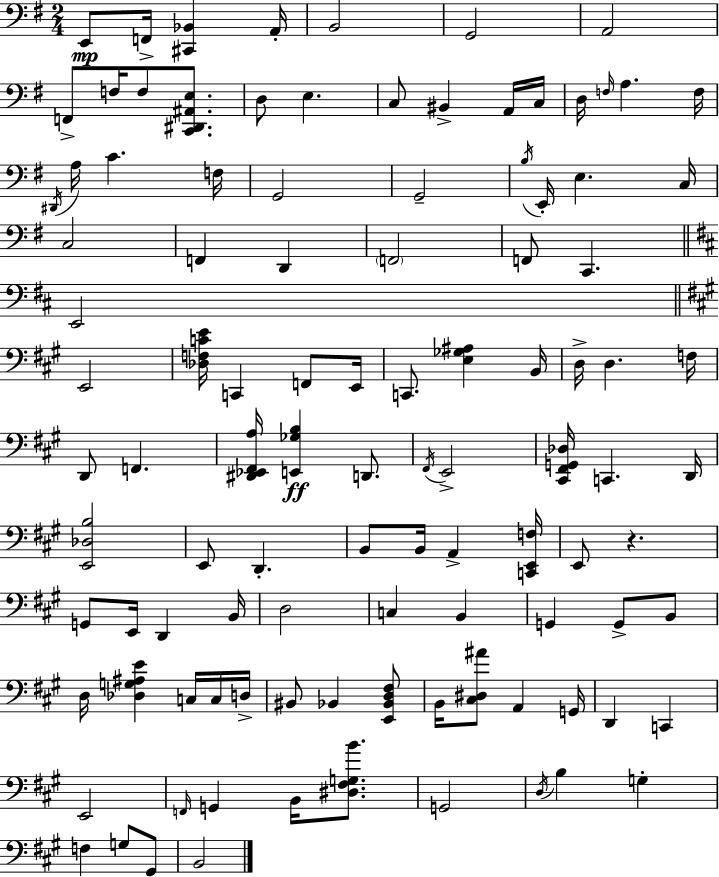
E2/e F2/s [C#2,Bb2]/q A2/s B2/h G2/h A2/h F2/e F3/s F3/e [C2,D#2,A#2,E3]/e. D3/e E3/q. C3/e B#2/q A2/s C3/s D3/s {F3/s} A3/q. F3/s {D#2/s} A3/s C4/q. F3/s G2/h G2/h {B3/s} E2/s E3/q. C3/s C3/h F2/q D2/q F2/h F2/e C2/q. E2/h E2/h [Db3,F3,C4,E4]/s C2/q F2/e E2/s C2/e. [E3,Gb3,A#3]/q B2/s D3/s D3/q. F3/s D2/e F2/q. [D#2,Eb2,F#2,A3]/s [E2,Gb3,B3]/q D2/e. {F#2/s} E2/h [C#2,F#2,G2,Db3]/s C2/q. D2/s [E2,Db3,B3]/h E2/e D2/q. B2/e B2/s A2/q [C2,E2,F3]/s E2/e R/q. G2/e E2/s D2/q B2/s D3/h C3/q B2/q G2/q G2/e B2/e D3/s [Db3,G3,A#3,E4]/q C3/s C3/s D3/s B#2/e Bb2/q [E2,Bb2,D3,F#3]/e B2/s [C#3,D#3,A#4]/e A2/q G2/s D2/q C2/q E2/h {F2/s} G2/q B2/s [D#3,F#3,G3,B4]/e. G2/h {D3/s} B3/q G3/q F3/q G3/e G#2/e B2/h